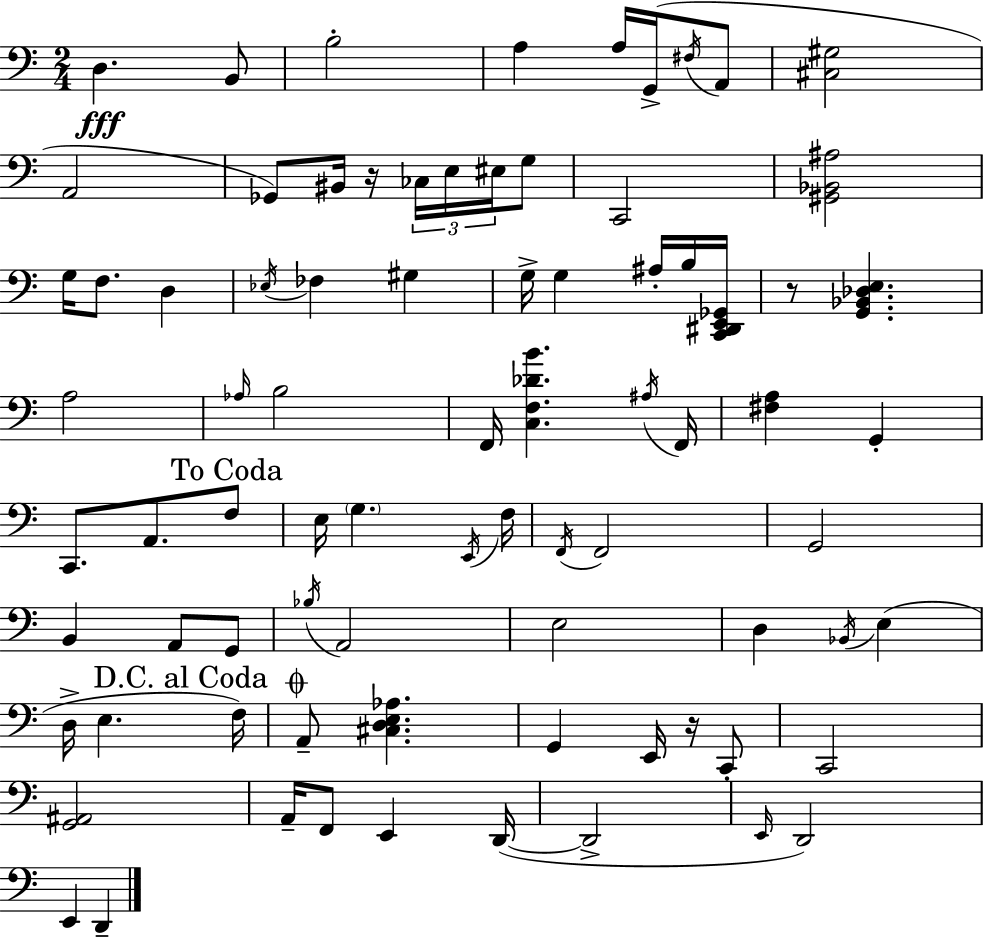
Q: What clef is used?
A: bass